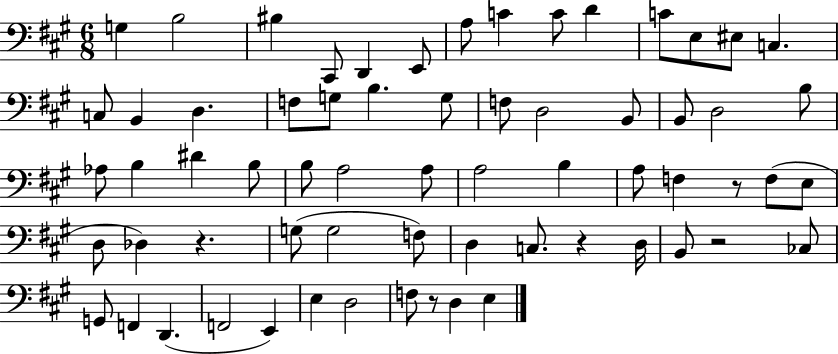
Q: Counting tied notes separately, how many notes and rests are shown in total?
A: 65